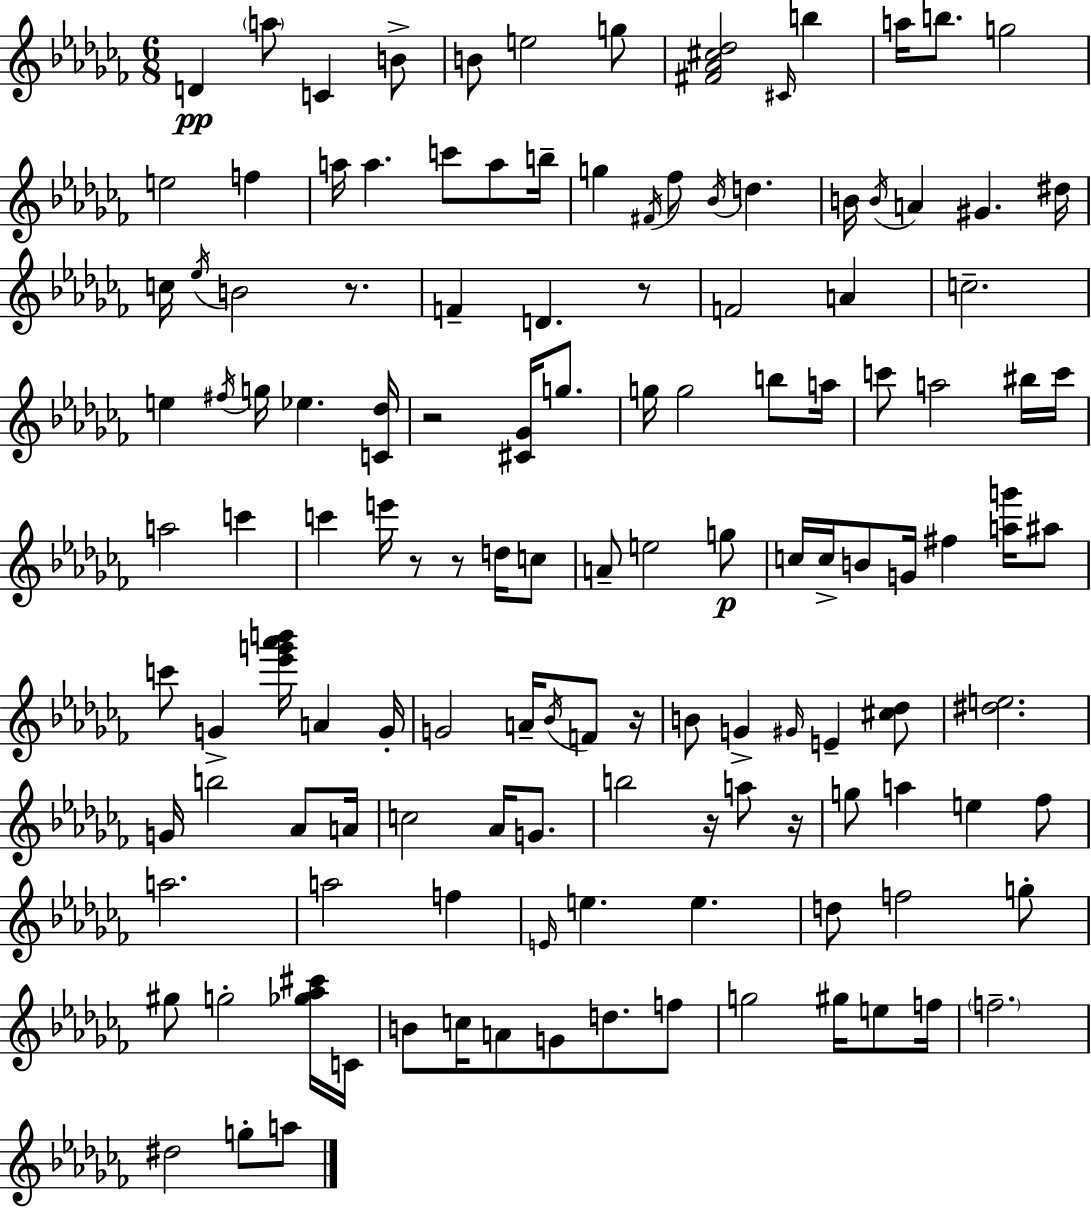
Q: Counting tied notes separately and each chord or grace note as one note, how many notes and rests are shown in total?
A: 132